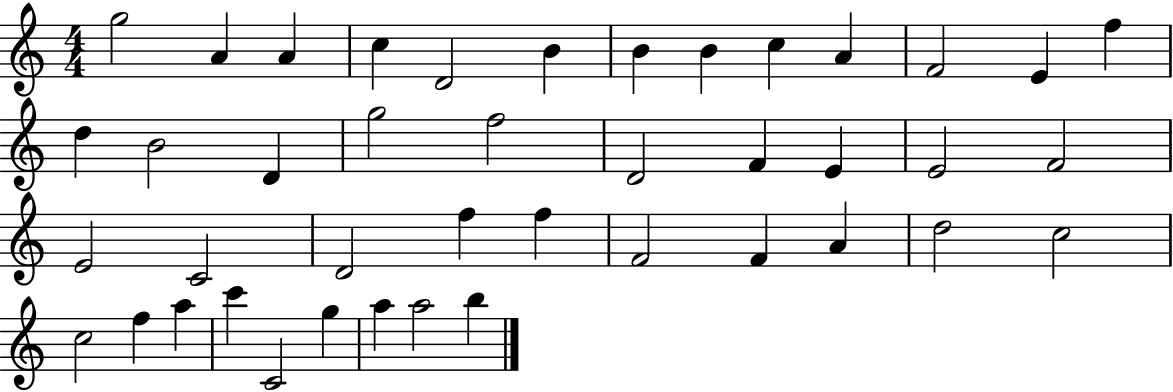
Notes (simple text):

G5/h A4/q A4/q C5/q D4/h B4/q B4/q B4/q C5/q A4/q F4/h E4/q F5/q D5/q B4/h D4/q G5/h F5/h D4/h F4/q E4/q E4/h F4/h E4/h C4/h D4/h F5/q F5/q F4/h F4/q A4/q D5/h C5/h C5/h F5/q A5/q C6/q C4/h G5/q A5/q A5/h B5/q